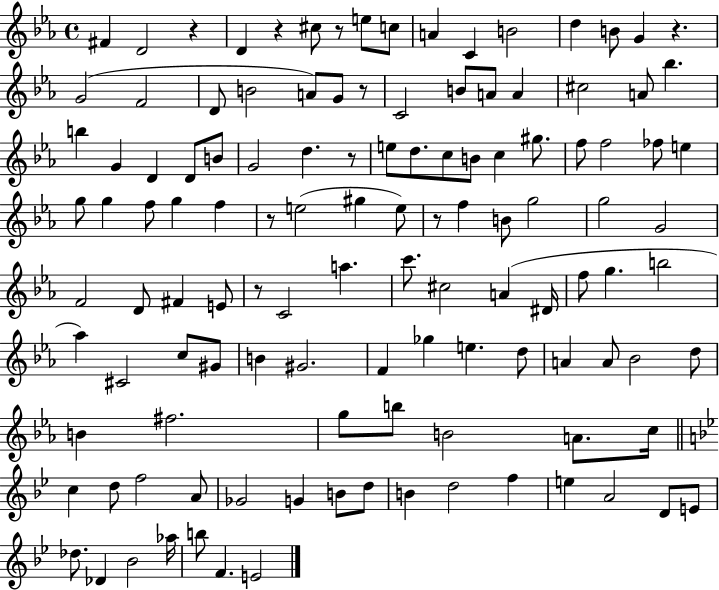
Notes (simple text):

F#4/q D4/h R/q D4/q R/q C#5/e R/e E5/e C5/e A4/q C4/q B4/h D5/q B4/e G4/q R/q. G4/h F4/h D4/e B4/h A4/e G4/e R/e C4/h B4/e A4/e A4/q C#5/h A4/e Bb5/q. B5/q G4/q D4/q D4/e B4/e G4/h D5/q. R/e E5/e D5/e. C5/e B4/e C5/q G#5/e. F5/e F5/h Fb5/e E5/q G5/e G5/q F5/e G5/q F5/q R/e E5/h G#5/q E5/e R/e F5/q B4/e G5/h G5/h G4/h F4/h D4/e F#4/q E4/e R/e C4/h A5/q. C6/e. C#5/h A4/q D#4/s F5/e G5/q. B5/h Ab5/q C#4/h C5/e G#4/e B4/q G#4/h. F4/q Gb5/q E5/q. D5/e A4/q A4/e Bb4/h D5/e B4/q F#5/h. G5/e B5/e B4/h A4/e. C5/s C5/q D5/e F5/h A4/e Gb4/h G4/q B4/e D5/e B4/q D5/h F5/q E5/q A4/h D4/e E4/e Db5/e. Db4/q Bb4/h Ab5/s B5/e F4/q. E4/h